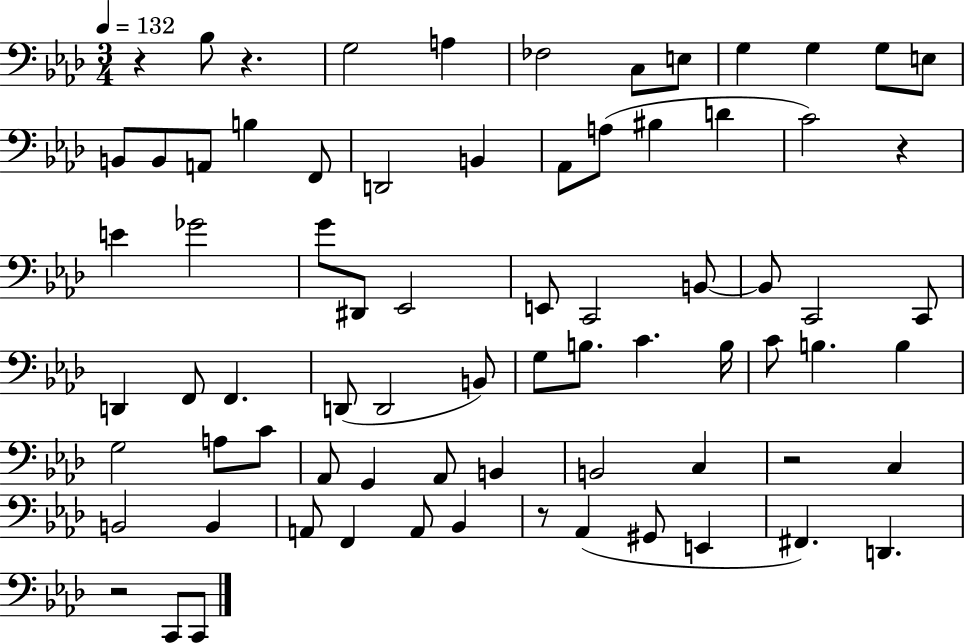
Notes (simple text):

R/q Bb3/e R/q. G3/h A3/q Fb3/h C3/e E3/e G3/q G3/q G3/e E3/e B2/e B2/e A2/e B3/q F2/e D2/h B2/q Ab2/e A3/e B#3/q D4/q C4/h R/q E4/q Gb4/h G4/e D#2/e Eb2/h E2/e C2/h B2/e B2/e C2/h C2/e D2/q F2/e F2/q. D2/e D2/h B2/e G3/e B3/e. C4/q. B3/s C4/e B3/q. B3/q G3/h A3/e C4/e Ab2/e G2/q Ab2/e B2/q B2/h C3/q R/h C3/q B2/h B2/q A2/e F2/q A2/e Bb2/q R/e Ab2/q G#2/e E2/q F#2/q. D2/q. R/h C2/e C2/e